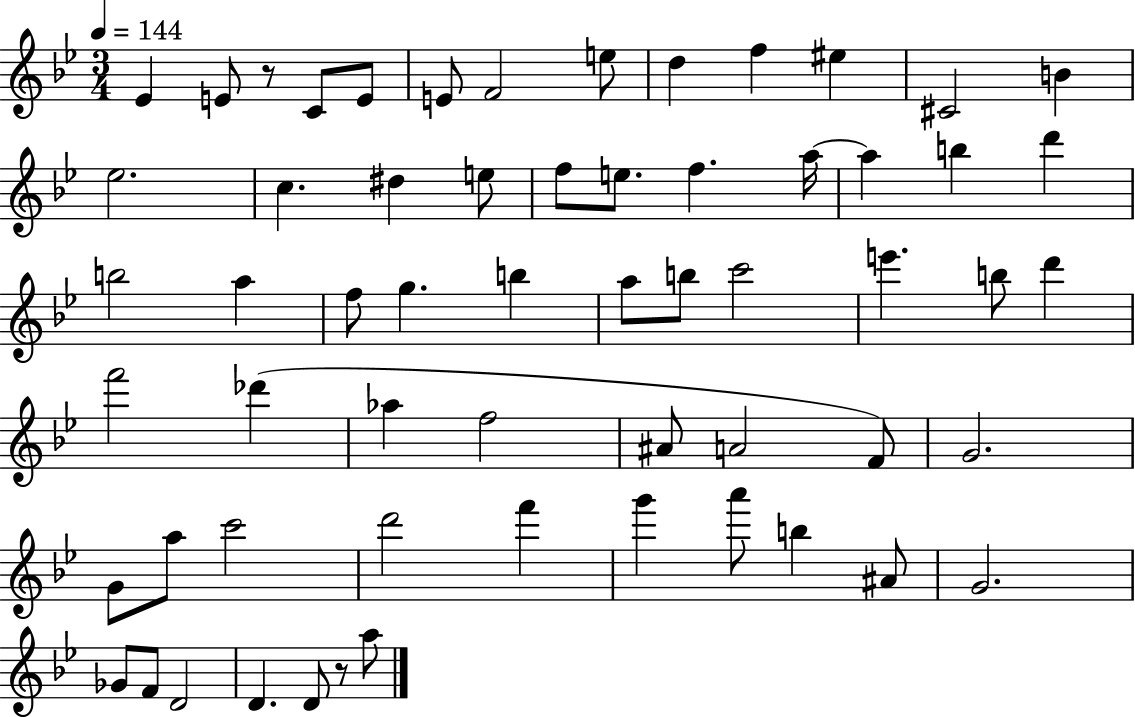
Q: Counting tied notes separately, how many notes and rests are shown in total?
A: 60